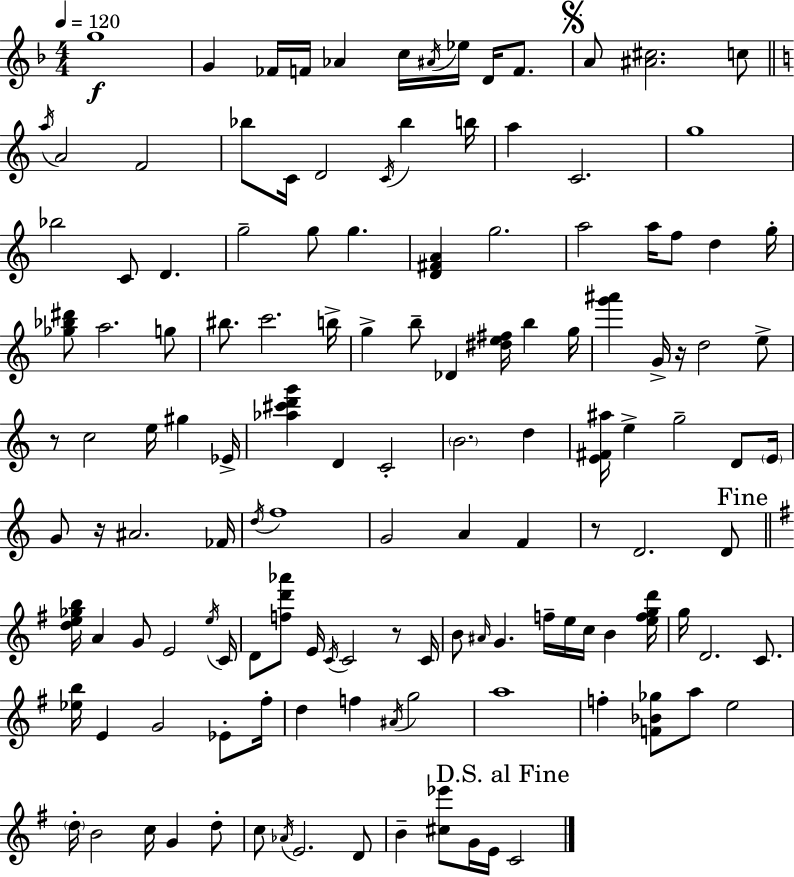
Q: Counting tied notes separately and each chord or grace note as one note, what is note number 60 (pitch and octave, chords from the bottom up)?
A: D4